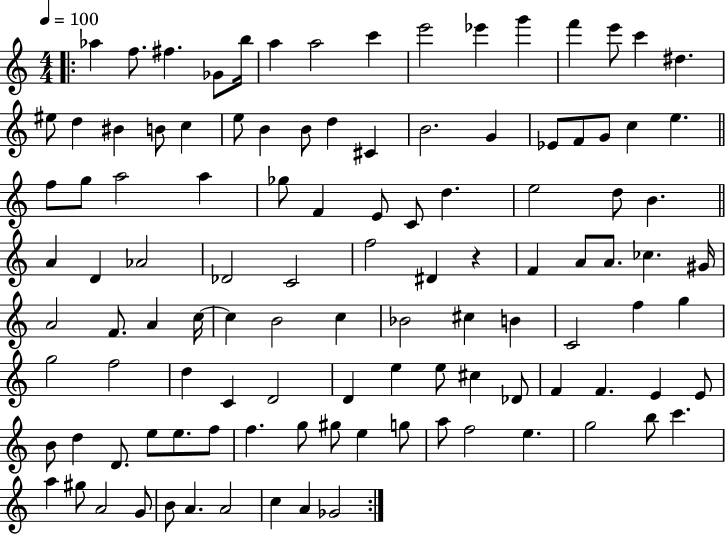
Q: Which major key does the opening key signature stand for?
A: C major